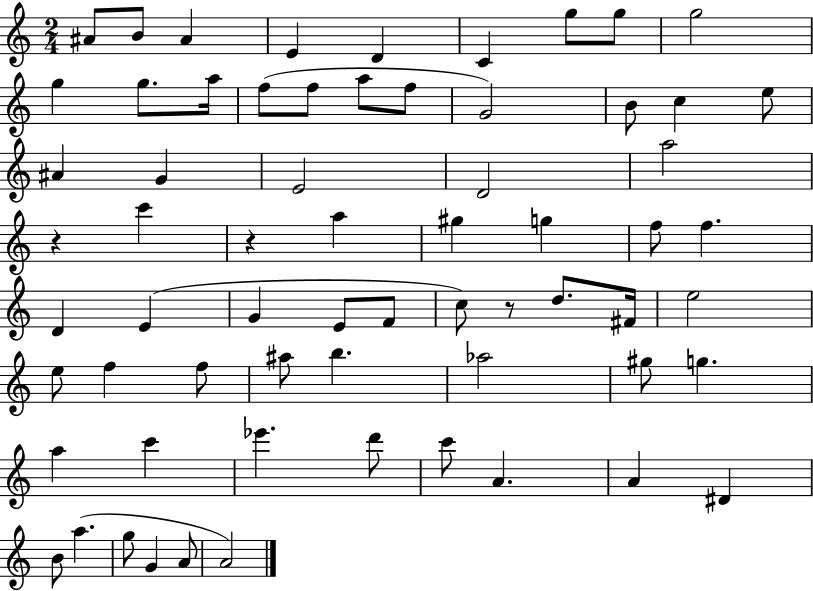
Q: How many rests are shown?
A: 3